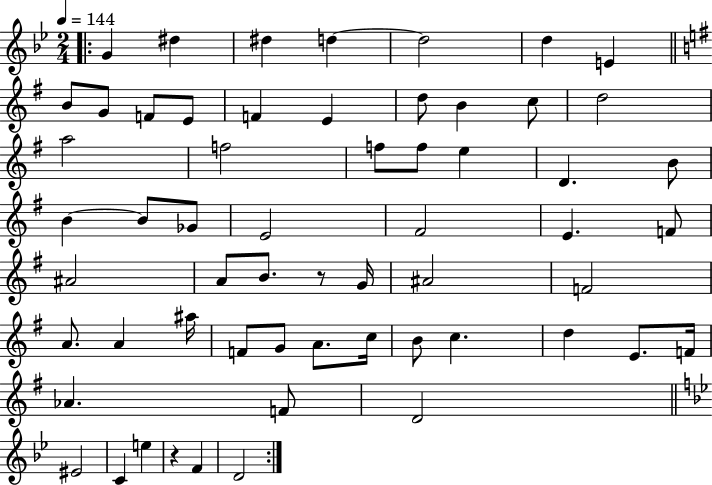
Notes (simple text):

G4/q D#5/q D#5/q D5/q D5/h D5/q E4/q B4/e G4/e F4/e E4/e F4/q E4/q D5/e B4/q C5/e D5/h A5/h F5/h F5/e F5/e E5/q D4/q. B4/e B4/q B4/e Gb4/e E4/h F#4/h E4/q. F4/e A#4/h A4/e B4/e. R/e G4/s A#4/h F4/h A4/e. A4/q A#5/s F4/e G4/e A4/e. C5/s B4/e C5/q. D5/q E4/e. F4/s Ab4/q. F4/e D4/h E#4/h C4/q E5/q R/q F4/q D4/h